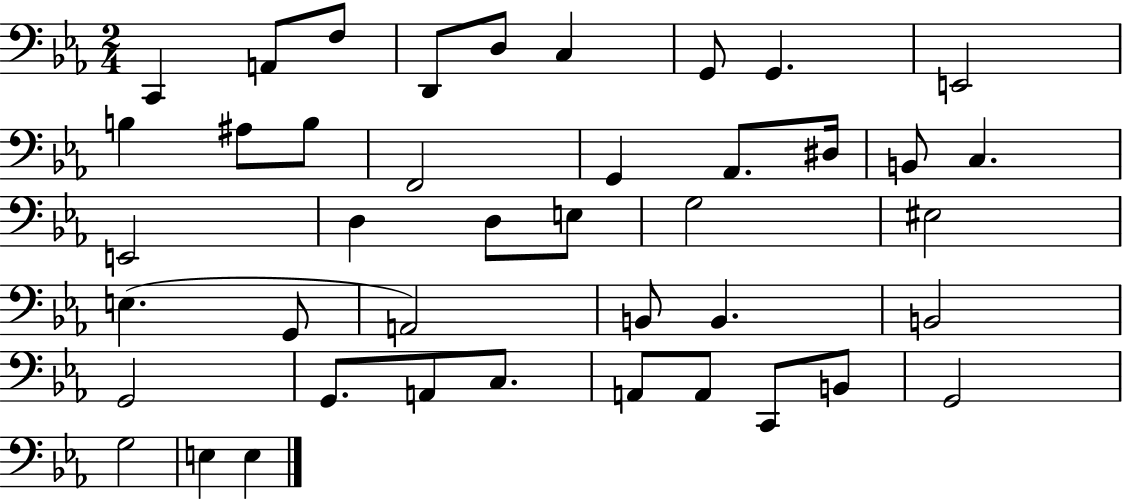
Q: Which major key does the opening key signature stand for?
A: Eb major